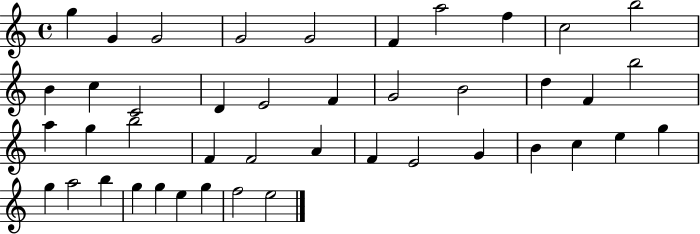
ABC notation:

X:1
T:
M:C
L:1/8
K:C
g2 G2 G4 | G4 G4 | F2 a4 f2 | c4 b4 |
B2 c2 C4 | D2 E4 F2 | G4 B4 | d2 F2 b4 |
a2 g2 b4 | F2 F4 A2 | F2 E4 G2 | B2 c2 e2 g2 |
g2 a4 b2 | g2 g2 e2 g2 | f4 e4 |]